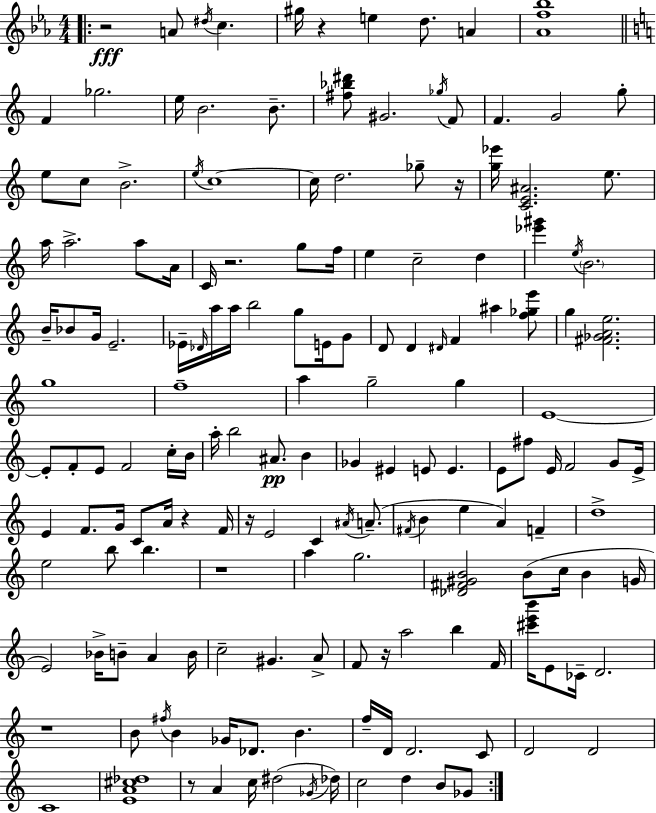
R/h A4/e {D#5/s} C5/q. G#5/s R/q E5/q D5/e. A4/q [Ab4,F5,Bb5]/w F4/q Gb5/h. E5/s B4/h. B4/e. [F#5,Bb5,D#6]/e G#4/h. {Gb5/s} F4/e F4/q. G4/h G5/e E5/e C5/e B4/h. {E5/s} C5/w C5/s D5/h. Gb5/e R/s [G5,Eb6]/s [C4,E4,A#4]/h. E5/e. A5/s A5/h. A5/e A4/s C4/s R/h. G5/e F5/s E5/q C5/h D5/q [Eb6,G#6]/q {E5/s} B4/h. B4/s Bb4/e G4/s E4/h. Eb4/s {Db4/s} A5/s A5/s B5/h G5/e E4/s G4/e D4/e D4/q {D#4/s} F4/q A#5/q [F5,Gb5,E6]/e G5/q [F#4,Gb4,A4,E5]/h. G5/w F5/w A5/q G5/h G5/q E4/w E4/e F4/e E4/e F4/h C5/s B4/s A5/s B5/h A#4/e. B4/q Gb4/q E#4/q E4/e E4/q. E4/e F#5/e E4/s F4/h G4/e E4/s E4/q F4/e. G4/s C4/e A4/s R/q F4/s R/s E4/h C4/q {A#4/s} A4/e. {F#4/s} B4/q E5/q A4/q F4/q D5/w E5/h B5/e B5/q. R/w A5/q G5/h. [Db4,F#4,G#4,B4]/h B4/e C5/s B4/q G4/s E4/h Bb4/s B4/e A4/q B4/s C5/h G#4/q. A4/e F4/e R/s A5/h B5/q F4/s [C#6,E6,B6]/s E4/e Cb4/s D4/h. R/w B4/e {F#5/s} B4/q Gb4/s Db4/e. B4/q. F5/s D4/s D4/h. C4/e D4/h D4/h C4/w [E4,A4,C#5,Db5]/w R/e A4/q C5/s D#5/h {Gb4/s} Db5/s C5/h D5/q B4/e Gb4/e